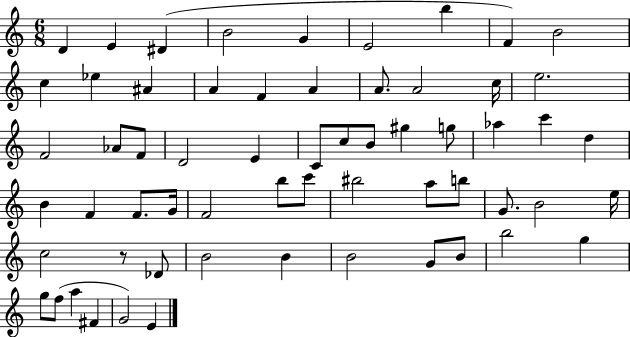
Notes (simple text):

D4/q E4/q D#4/q B4/h G4/q E4/h B5/q F4/q B4/h C5/q Eb5/q A#4/q A4/q F4/q A4/q A4/e. A4/h C5/s E5/h. F4/h Ab4/e F4/e D4/h E4/q C4/e C5/e B4/e G#5/q G5/e Ab5/q C6/q D5/q B4/q F4/q F4/e. G4/s F4/h B5/e C6/e B#5/h A5/e B5/e G4/e. B4/h E5/s C5/h R/e Db4/e B4/h B4/q B4/h G4/e B4/e B5/h G5/q G5/e F5/e A5/q F#4/q G4/h E4/q